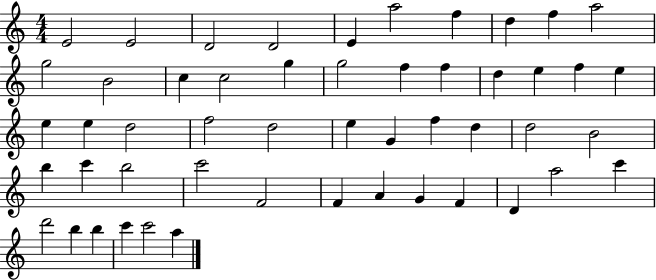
E4/h E4/h D4/h D4/h E4/q A5/h F5/q D5/q F5/q A5/h G5/h B4/h C5/q C5/h G5/q G5/h F5/q F5/q D5/q E5/q F5/q E5/q E5/q E5/q D5/h F5/h D5/h E5/q G4/q F5/q D5/q D5/h B4/h B5/q C6/q B5/h C6/h F4/h F4/q A4/q G4/q F4/q D4/q A5/h C6/q D6/h B5/q B5/q C6/q C6/h A5/q